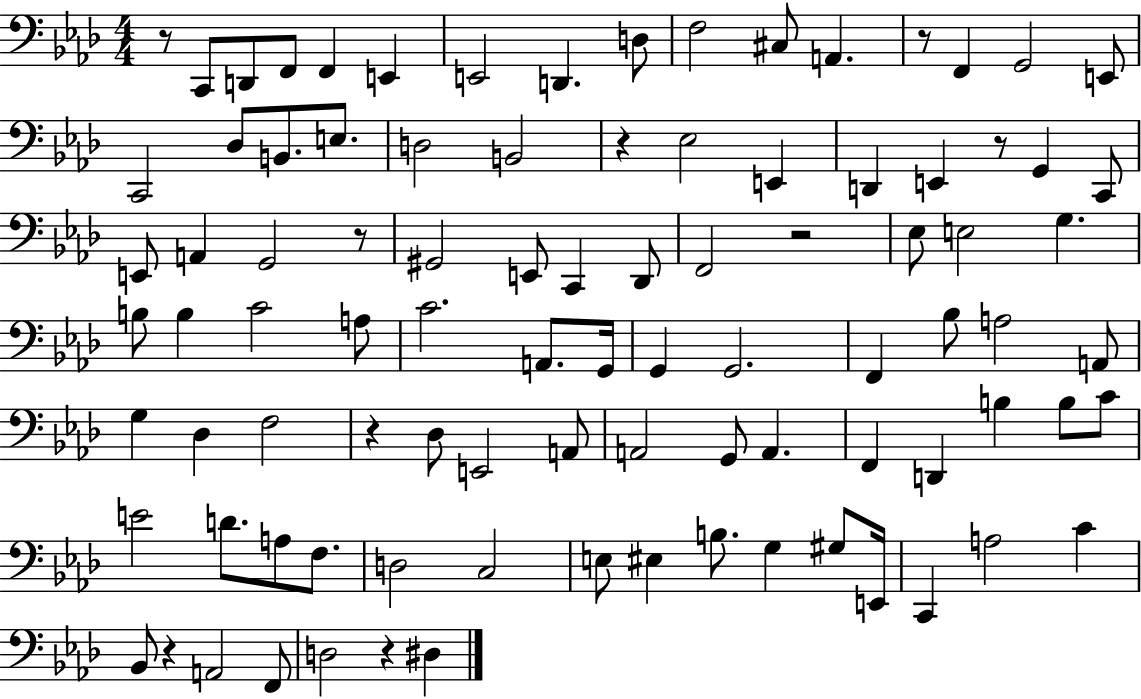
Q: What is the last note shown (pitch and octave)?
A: D#3